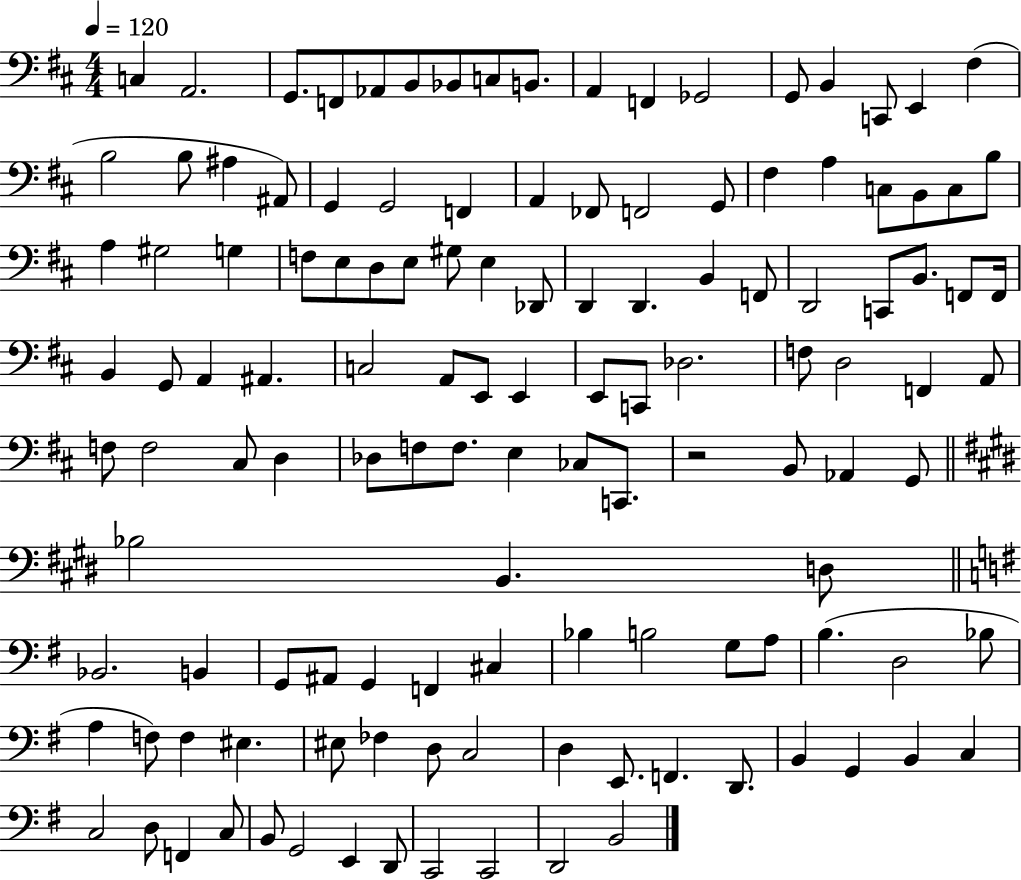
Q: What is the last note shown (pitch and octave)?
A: B2